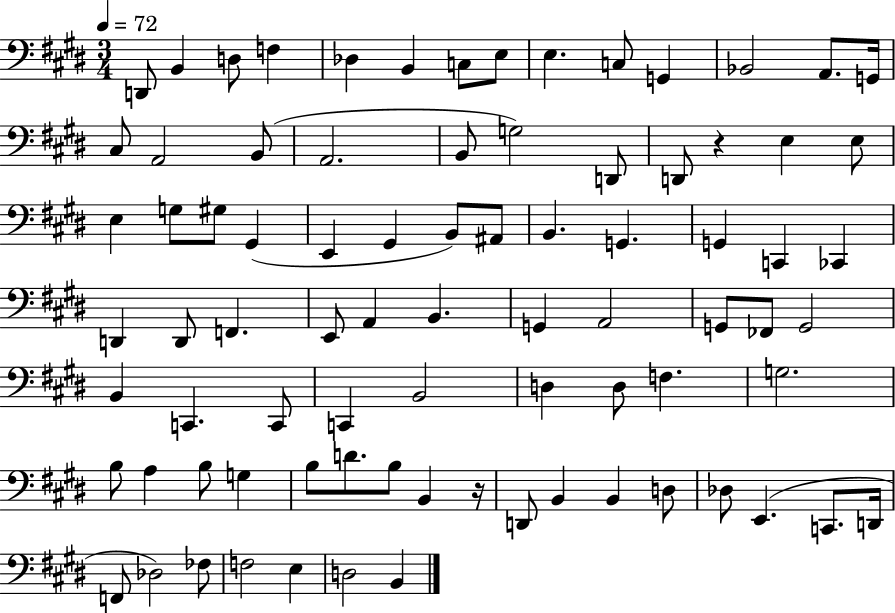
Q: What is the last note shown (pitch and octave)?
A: B2